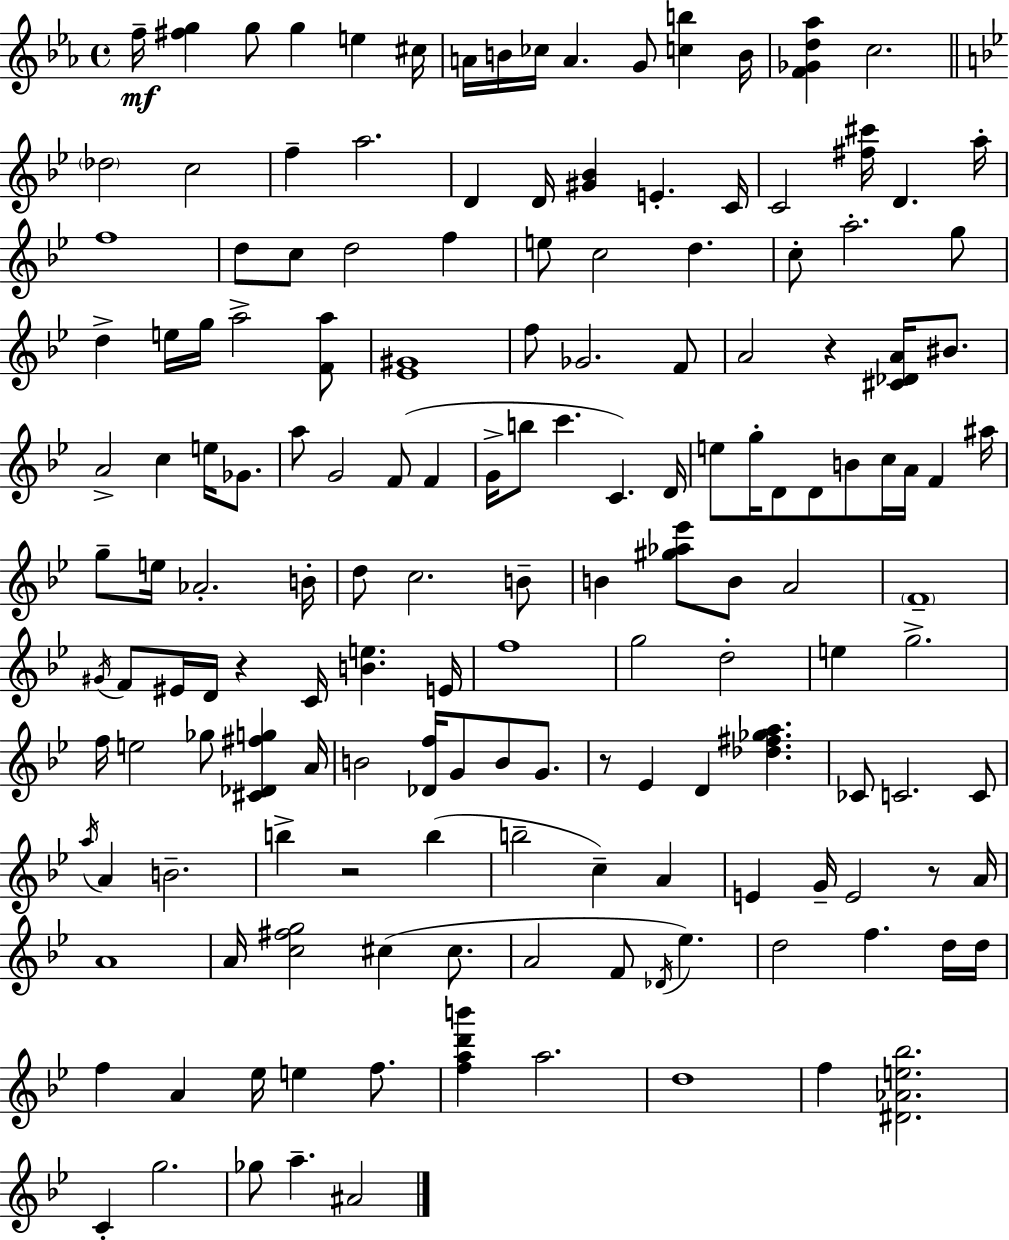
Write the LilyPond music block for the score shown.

{
  \clef treble
  \time 4/4
  \defaultTimeSignature
  \key c \minor
  f''16--\mf <fis'' g''>4 g''8 g''4 e''4 cis''16 | a'16 b'16 ces''16 a'4. g'8 <c'' b''>4 b'16 | <f' ges' d'' aes''>4 c''2. | \bar "||" \break \key bes \major \parenthesize des''2 c''2 | f''4-- a''2. | d'4 d'16 <gis' bes'>4 e'4.-. c'16 | c'2 <fis'' cis'''>16 d'4. a''16-. | \break f''1 | d''8 c''8 d''2 f''4 | e''8 c''2 d''4. | c''8-. a''2.-. g''8 | \break d''4-> e''16 g''16 a''2-> <f' a''>8 | <ees' gis'>1 | f''8 ges'2. f'8 | a'2 r4 <cis' des' a'>16 bis'8. | \break a'2-> c''4 e''16 ges'8. | a''8 g'2 f'8( f'4 | g'16-> b''8 c'''4. c'4.) d'16 | e''8 g''16-. d'8 d'8 b'8 c''16 a'16 f'4 ais''16 | \break g''8-- e''16 aes'2.-. b'16-. | d''8 c''2. b'8-- | b'4 <gis'' aes'' ees'''>8 b'8 a'2 | \parenthesize f'1-- | \break \acciaccatura { gis'16 } f'8 eis'16 d'16 r4 c'16 <b' e''>4. e'16 | f''1 | g''2 d''2-. | e''4 g''2.-> | \break f''16 e''2 ges''8 <cis' des' fis'' g''>4 a'16 | b'2 <des' f''>16 g'8 b'8 g'8. | r8 ees'4 d'4 <des'' fis'' ges'' a''>4. | ces'8 c'2. c'8 | \break \acciaccatura { a''16 } a'4 b'2.-- | b''4-> r2 b''4( | b''2-- c''4--) a'4 | e'4 g'16-- e'2 r8 a'16 | \break a'1 | a'16 <c'' fis'' g''>2 cis''4( cis''8. | a'2 f'8 \acciaccatura { des'16 } ees''4.) | d''2 f''4. d''16 d''16 | \break f''4 a'4 ees''16 e''4 f''8. | <f'' a'' d''' b'''>4 a''2. | d''1 | f''4 <dis' aes' e'' bes''>2. | \break c'4-. g''2. | ges''8 a''4.-- ais'2 | \bar "|."
}